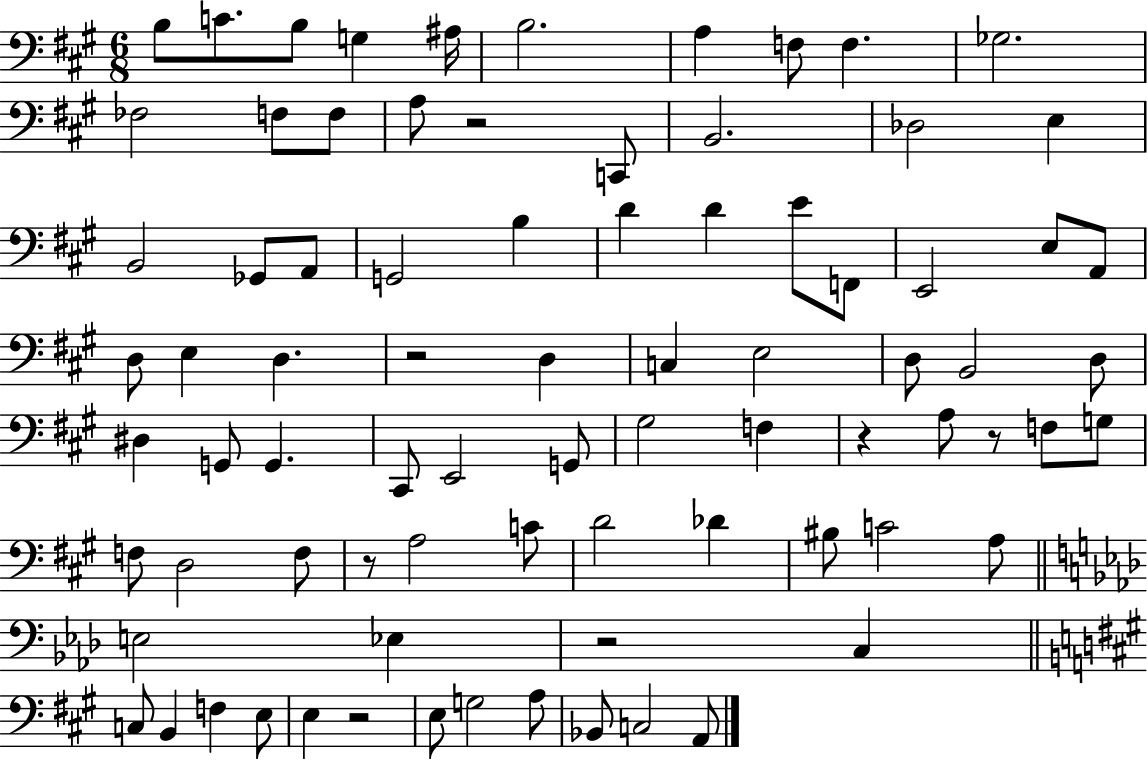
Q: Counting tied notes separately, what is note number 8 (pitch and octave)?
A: F3